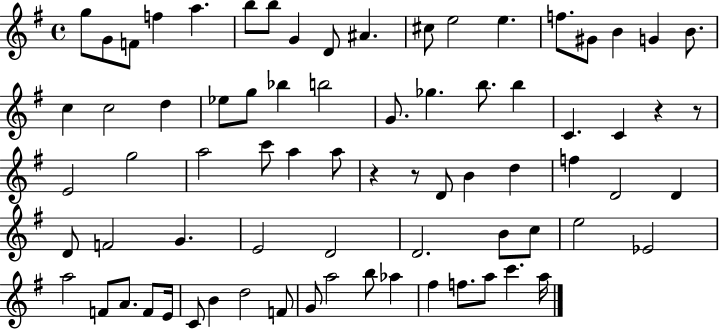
{
  \clef treble
  \time 4/4
  \defaultTimeSignature
  \key g \major
  g''8 g'8 f'8 f''4 a''4. | b''8 b''8 g'4 d'8 ais'4. | cis''8 e''2 e''4. | f''8. gis'8 b'4 g'4 b'8. | \break c''4 c''2 d''4 | ees''8 g''8 bes''4 b''2 | g'8. ges''4. b''8. b''4 | c'4. c'4 r4 r8 | \break e'2 g''2 | a''2 c'''8 a''4 a''8 | r4 r8 d'8 b'4 d''4 | f''4 d'2 d'4 | \break d'8 f'2 g'4. | e'2 d'2 | d'2. b'8 c''8 | e''2 ees'2 | \break a''2 f'8 a'8. f'8 e'16 | c'8 b'4 d''2 f'8 | g'8 a''2 b''8 aes''4 | fis''4 f''8. a''8 c'''4. a''16 | \break \bar "|."
}